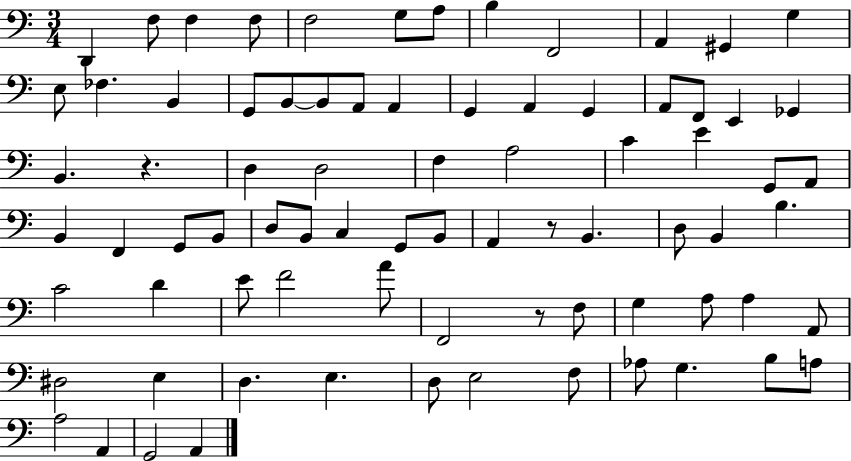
X:1
T:
M:3/4
L:1/8
K:C clef=bass
D,,2 F, F,2 F, | F,4 G, A, | B,2 F,,4 | A,,2 ^G,,2 =G,2 |
E, _F,3 B,,2 | G,, B,,- B,, A,, A,,2 | G,,2 A,,2 G,,2 | A,, F,, E,,2 _G,,2 |
B,,3 z3 | D,2 D,4 | F,2 A,4 | C2 E2 G,, A,, |
B,,2 F,,2 G,, B,, | D, B,, C,2 G,, B,, | A,,2 z B,,3 | D, B,,2 B,3 |
C4 D2 | E F4 A | F,,4 z F, | G,2 A, A,2 A,, |
^D,4 E,2 | D,3 E,3 | D, E,4 F, | _A, G,3 B, =A, |
A,4 A,,2 | G,,4 A,,2 |]